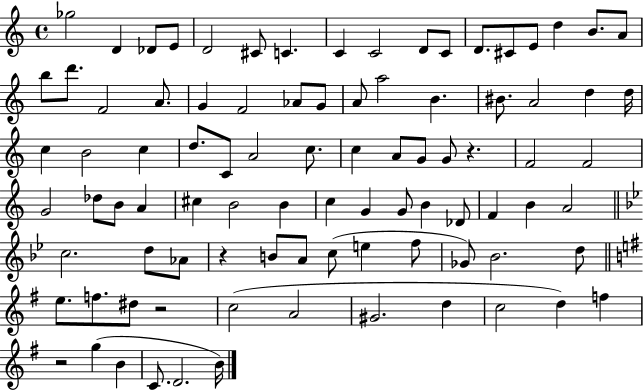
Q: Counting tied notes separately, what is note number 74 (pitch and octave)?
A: D#5